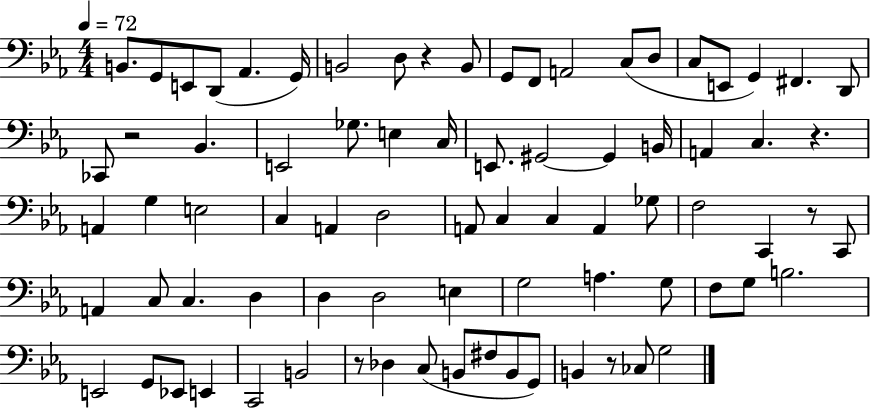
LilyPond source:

{
  \clef bass
  \numericTimeSignature
  \time 4/4
  \key ees \major
  \tempo 4 = 72
  b,8. g,8 e,8 d,8( aes,4. g,16) | b,2 d8 r4 b,8 | g,8 f,8 a,2 c8( d8 | c8 e,8 g,4) fis,4. d,8 | \break ces,8 r2 bes,4. | e,2 ges8. e4 c16 | e,8. gis,2~ gis,4 b,16 | a,4 c4. r4. | \break a,4 g4 e2 | c4 a,4 d2 | a,8 c4 c4 a,4 ges8 | f2 c,4 r8 c,8 | \break a,4 c8 c4. d4 | d4 d2 e4 | g2 a4. g8 | f8 g8 b2. | \break e,2 g,8 ees,8 e,4 | c,2 b,2 | r8 des4 c8( b,8 fis8 b,8 g,8) | b,4 r8 ces8 g2 | \break \bar "|."
}